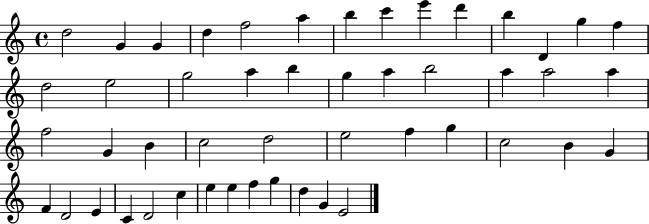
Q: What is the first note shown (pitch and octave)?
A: D5